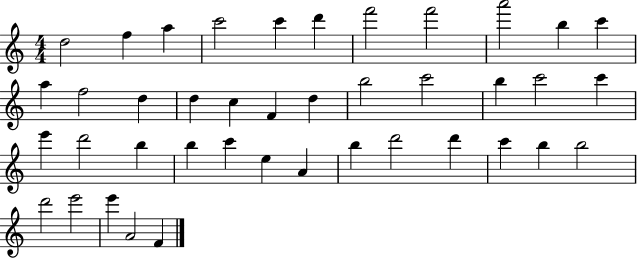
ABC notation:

X:1
T:
M:4/4
L:1/8
K:C
d4 f2 a2 | c'4 c'2 d'2 | f'4 f'4 | a'4 b2 c'2 |
a2 f4 d2 | d2 c2 F2 d2 | b4 c'4 | b2 c'4 c'2 |
e'2 d'4 b2 | b2 c'2 e2 A2 | b2 d'4 d'2 | c'2 b2 b4 |
d'4 e'4 | e'2 A4 F2 |]